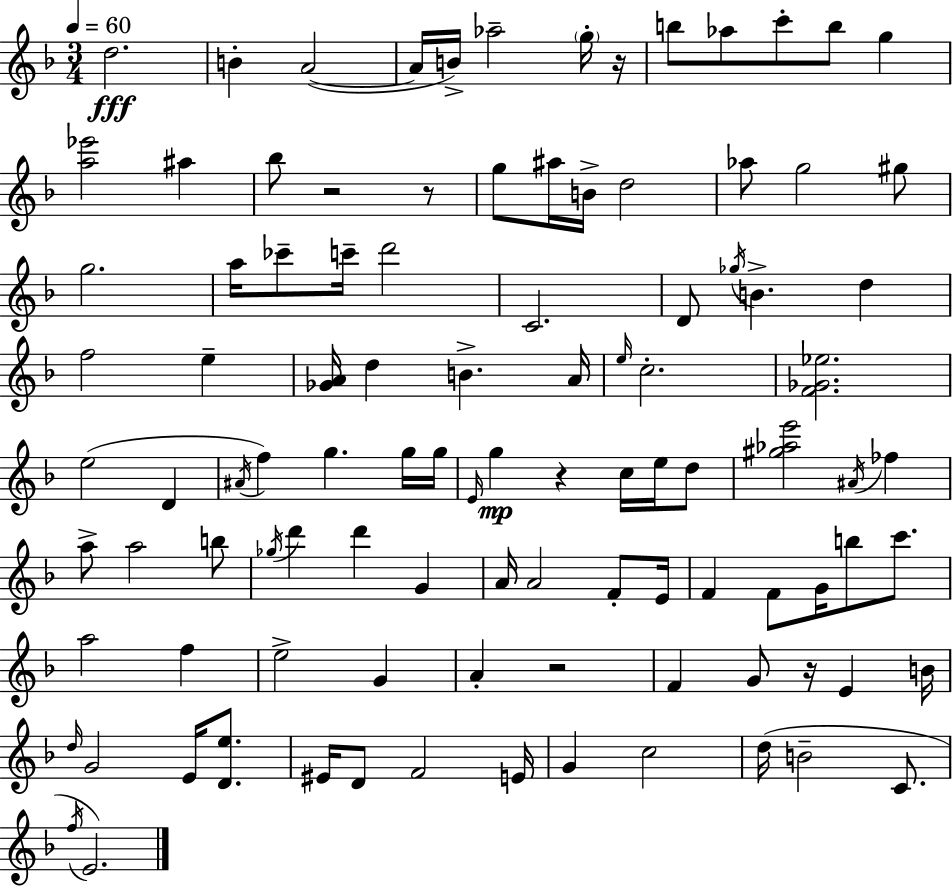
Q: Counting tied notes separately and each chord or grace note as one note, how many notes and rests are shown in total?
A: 102